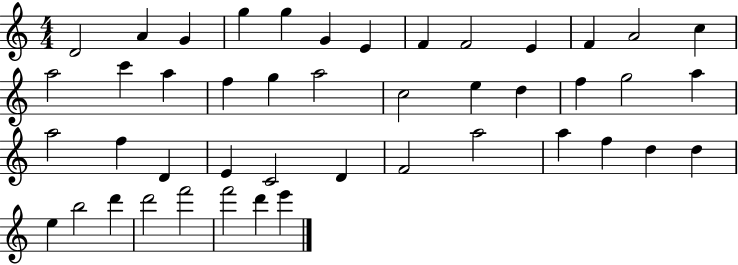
D4/h A4/q G4/q G5/q G5/q G4/q E4/q F4/q F4/h E4/q F4/q A4/h C5/q A5/h C6/q A5/q F5/q G5/q A5/h C5/h E5/q D5/q F5/q G5/h A5/q A5/h F5/q D4/q E4/q C4/h D4/q F4/h A5/h A5/q F5/q D5/q D5/q E5/q B5/h D6/q D6/h F6/h F6/h D6/q E6/q